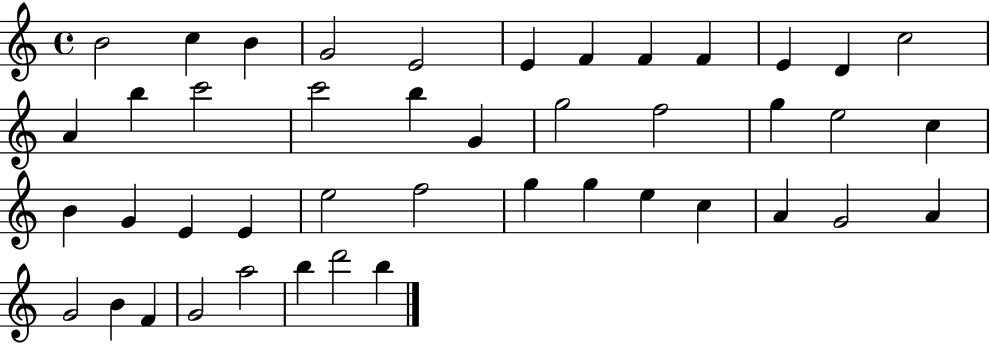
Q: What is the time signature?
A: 4/4